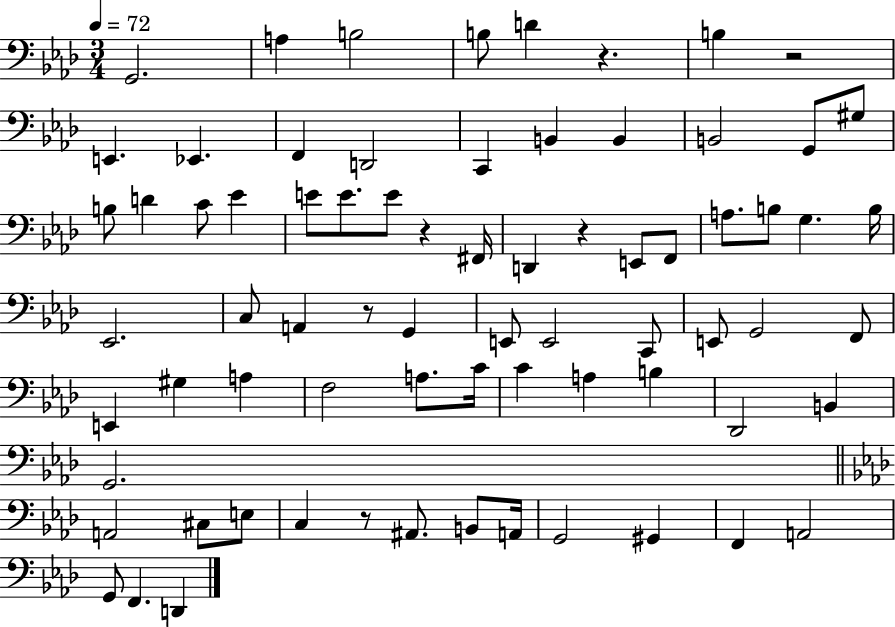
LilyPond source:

{
  \clef bass
  \numericTimeSignature
  \time 3/4
  \key aes \major
  \tempo 4 = 72
  g,2. | a4 b2 | b8 d'4 r4. | b4 r2 | \break e,4. ees,4. | f,4 d,2 | c,4 b,4 b,4 | b,2 g,8 gis8 | \break b8 d'4 c'8 ees'4 | e'8 e'8. e'8 r4 fis,16 | d,4 r4 e,8 f,8 | a8. b8 g4. b16 | \break ees,2. | c8 a,4 r8 g,4 | e,8 e,2 c,8 | e,8 g,2 f,8 | \break e,4 gis4 a4 | f2 a8. c'16 | c'4 a4 b4 | des,2 b,4 | \break g,2. | \bar "||" \break \key f \minor a,2 cis8 e8 | c4 r8 ais,8. b,8 a,16 | g,2 gis,4 | f,4 a,2 | \break g,8 f,4. d,4 | \bar "|."
}